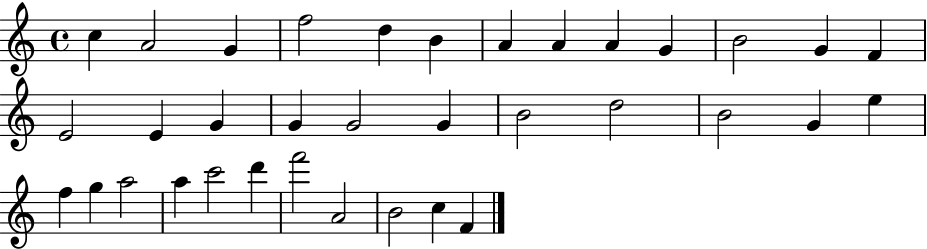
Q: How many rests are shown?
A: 0